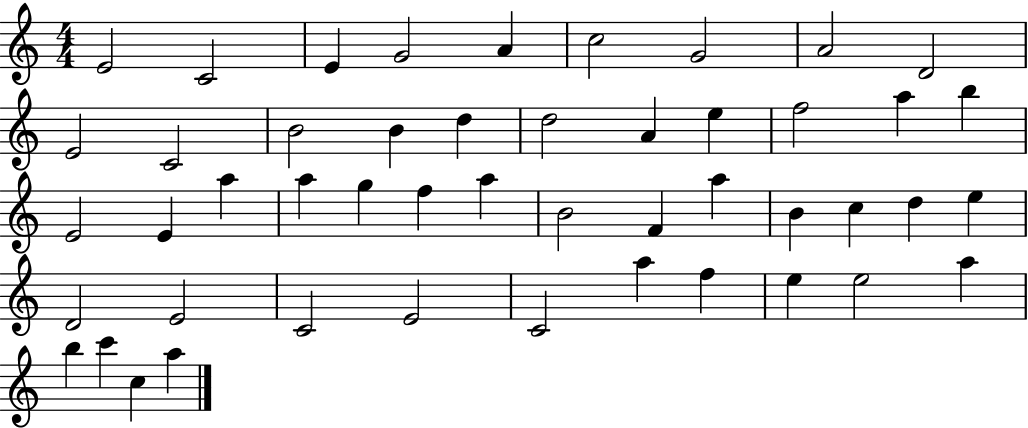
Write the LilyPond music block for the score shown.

{
  \clef treble
  \numericTimeSignature
  \time 4/4
  \key c \major
  e'2 c'2 | e'4 g'2 a'4 | c''2 g'2 | a'2 d'2 | \break e'2 c'2 | b'2 b'4 d''4 | d''2 a'4 e''4 | f''2 a''4 b''4 | \break e'2 e'4 a''4 | a''4 g''4 f''4 a''4 | b'2 f'4 a''4 | b'4 c''4 d''4 e''4 | \break d'2 e'2 | c'2 e'2 | c'2 a''4 f''4 | e''4 e''2 a''4 | \break b''4 c'''4 c''4 a''4 | \bar "|."
}